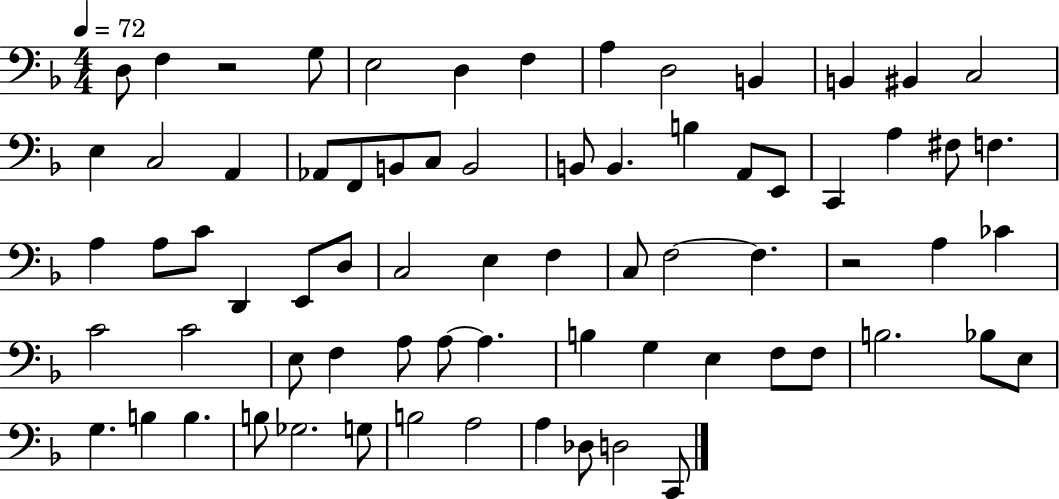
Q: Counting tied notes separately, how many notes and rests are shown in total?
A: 72